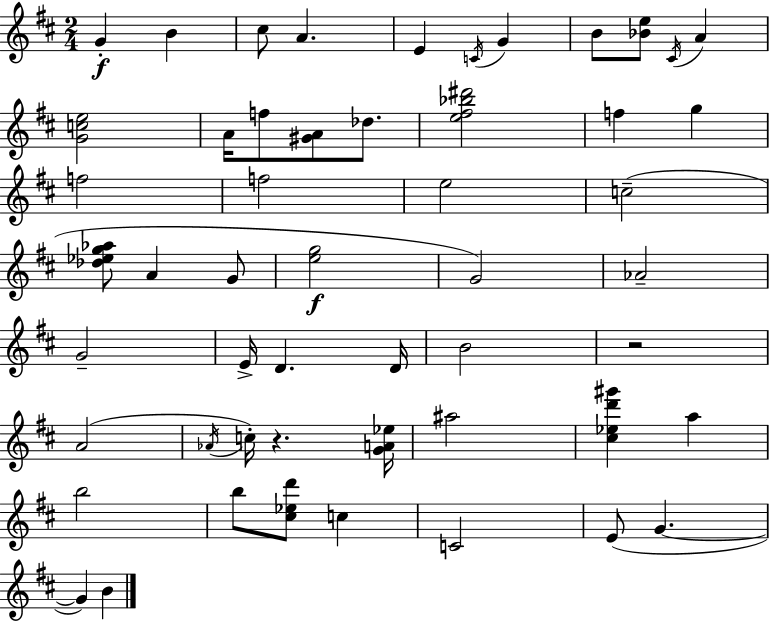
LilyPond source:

{
  \clef treble
  \numericTimeSignature
  \time 2/4
  \key d \major
  g'4-.\f b'4 | cis''8 a'4. | e'4 \acciaccatura { c'16 } g'4 | b'8 <bes' e''>8 \acciaccatura { cis'16 } a'4 | \break <g' c'' e''>2 | a'16 f''8 <gis' a'>8 des''8. | <e'' fis'' bes'' dis'''>2 | f''4 g''4 | \break f''2 | f''2 | e''2 | c''2--( | \break <des'' ees'' g'' aes''>8 a'4 g'8 | <e'' g''>2\f | g'2) | aes'2-- | \break g'2-- | e'16-> d'4. d'16 | b'2 | r2 | \break a'2( | \acciaccatura { aes'16 } c''16-.) r4. <g' a' ees''>16 | ais''2 | <cis'' ees'' d''' gis'''>4 a''4 | \break b''2 | b''8 <cis'' ees'' d'''>8 c''4 | c'2 | e'8( g'4.~ | \break g'4) b'4 | \bar "|."
}